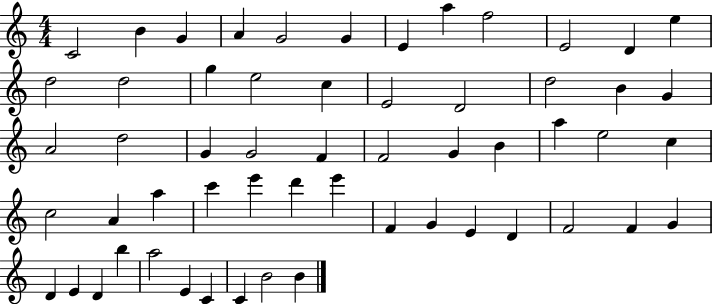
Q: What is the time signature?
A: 4/4